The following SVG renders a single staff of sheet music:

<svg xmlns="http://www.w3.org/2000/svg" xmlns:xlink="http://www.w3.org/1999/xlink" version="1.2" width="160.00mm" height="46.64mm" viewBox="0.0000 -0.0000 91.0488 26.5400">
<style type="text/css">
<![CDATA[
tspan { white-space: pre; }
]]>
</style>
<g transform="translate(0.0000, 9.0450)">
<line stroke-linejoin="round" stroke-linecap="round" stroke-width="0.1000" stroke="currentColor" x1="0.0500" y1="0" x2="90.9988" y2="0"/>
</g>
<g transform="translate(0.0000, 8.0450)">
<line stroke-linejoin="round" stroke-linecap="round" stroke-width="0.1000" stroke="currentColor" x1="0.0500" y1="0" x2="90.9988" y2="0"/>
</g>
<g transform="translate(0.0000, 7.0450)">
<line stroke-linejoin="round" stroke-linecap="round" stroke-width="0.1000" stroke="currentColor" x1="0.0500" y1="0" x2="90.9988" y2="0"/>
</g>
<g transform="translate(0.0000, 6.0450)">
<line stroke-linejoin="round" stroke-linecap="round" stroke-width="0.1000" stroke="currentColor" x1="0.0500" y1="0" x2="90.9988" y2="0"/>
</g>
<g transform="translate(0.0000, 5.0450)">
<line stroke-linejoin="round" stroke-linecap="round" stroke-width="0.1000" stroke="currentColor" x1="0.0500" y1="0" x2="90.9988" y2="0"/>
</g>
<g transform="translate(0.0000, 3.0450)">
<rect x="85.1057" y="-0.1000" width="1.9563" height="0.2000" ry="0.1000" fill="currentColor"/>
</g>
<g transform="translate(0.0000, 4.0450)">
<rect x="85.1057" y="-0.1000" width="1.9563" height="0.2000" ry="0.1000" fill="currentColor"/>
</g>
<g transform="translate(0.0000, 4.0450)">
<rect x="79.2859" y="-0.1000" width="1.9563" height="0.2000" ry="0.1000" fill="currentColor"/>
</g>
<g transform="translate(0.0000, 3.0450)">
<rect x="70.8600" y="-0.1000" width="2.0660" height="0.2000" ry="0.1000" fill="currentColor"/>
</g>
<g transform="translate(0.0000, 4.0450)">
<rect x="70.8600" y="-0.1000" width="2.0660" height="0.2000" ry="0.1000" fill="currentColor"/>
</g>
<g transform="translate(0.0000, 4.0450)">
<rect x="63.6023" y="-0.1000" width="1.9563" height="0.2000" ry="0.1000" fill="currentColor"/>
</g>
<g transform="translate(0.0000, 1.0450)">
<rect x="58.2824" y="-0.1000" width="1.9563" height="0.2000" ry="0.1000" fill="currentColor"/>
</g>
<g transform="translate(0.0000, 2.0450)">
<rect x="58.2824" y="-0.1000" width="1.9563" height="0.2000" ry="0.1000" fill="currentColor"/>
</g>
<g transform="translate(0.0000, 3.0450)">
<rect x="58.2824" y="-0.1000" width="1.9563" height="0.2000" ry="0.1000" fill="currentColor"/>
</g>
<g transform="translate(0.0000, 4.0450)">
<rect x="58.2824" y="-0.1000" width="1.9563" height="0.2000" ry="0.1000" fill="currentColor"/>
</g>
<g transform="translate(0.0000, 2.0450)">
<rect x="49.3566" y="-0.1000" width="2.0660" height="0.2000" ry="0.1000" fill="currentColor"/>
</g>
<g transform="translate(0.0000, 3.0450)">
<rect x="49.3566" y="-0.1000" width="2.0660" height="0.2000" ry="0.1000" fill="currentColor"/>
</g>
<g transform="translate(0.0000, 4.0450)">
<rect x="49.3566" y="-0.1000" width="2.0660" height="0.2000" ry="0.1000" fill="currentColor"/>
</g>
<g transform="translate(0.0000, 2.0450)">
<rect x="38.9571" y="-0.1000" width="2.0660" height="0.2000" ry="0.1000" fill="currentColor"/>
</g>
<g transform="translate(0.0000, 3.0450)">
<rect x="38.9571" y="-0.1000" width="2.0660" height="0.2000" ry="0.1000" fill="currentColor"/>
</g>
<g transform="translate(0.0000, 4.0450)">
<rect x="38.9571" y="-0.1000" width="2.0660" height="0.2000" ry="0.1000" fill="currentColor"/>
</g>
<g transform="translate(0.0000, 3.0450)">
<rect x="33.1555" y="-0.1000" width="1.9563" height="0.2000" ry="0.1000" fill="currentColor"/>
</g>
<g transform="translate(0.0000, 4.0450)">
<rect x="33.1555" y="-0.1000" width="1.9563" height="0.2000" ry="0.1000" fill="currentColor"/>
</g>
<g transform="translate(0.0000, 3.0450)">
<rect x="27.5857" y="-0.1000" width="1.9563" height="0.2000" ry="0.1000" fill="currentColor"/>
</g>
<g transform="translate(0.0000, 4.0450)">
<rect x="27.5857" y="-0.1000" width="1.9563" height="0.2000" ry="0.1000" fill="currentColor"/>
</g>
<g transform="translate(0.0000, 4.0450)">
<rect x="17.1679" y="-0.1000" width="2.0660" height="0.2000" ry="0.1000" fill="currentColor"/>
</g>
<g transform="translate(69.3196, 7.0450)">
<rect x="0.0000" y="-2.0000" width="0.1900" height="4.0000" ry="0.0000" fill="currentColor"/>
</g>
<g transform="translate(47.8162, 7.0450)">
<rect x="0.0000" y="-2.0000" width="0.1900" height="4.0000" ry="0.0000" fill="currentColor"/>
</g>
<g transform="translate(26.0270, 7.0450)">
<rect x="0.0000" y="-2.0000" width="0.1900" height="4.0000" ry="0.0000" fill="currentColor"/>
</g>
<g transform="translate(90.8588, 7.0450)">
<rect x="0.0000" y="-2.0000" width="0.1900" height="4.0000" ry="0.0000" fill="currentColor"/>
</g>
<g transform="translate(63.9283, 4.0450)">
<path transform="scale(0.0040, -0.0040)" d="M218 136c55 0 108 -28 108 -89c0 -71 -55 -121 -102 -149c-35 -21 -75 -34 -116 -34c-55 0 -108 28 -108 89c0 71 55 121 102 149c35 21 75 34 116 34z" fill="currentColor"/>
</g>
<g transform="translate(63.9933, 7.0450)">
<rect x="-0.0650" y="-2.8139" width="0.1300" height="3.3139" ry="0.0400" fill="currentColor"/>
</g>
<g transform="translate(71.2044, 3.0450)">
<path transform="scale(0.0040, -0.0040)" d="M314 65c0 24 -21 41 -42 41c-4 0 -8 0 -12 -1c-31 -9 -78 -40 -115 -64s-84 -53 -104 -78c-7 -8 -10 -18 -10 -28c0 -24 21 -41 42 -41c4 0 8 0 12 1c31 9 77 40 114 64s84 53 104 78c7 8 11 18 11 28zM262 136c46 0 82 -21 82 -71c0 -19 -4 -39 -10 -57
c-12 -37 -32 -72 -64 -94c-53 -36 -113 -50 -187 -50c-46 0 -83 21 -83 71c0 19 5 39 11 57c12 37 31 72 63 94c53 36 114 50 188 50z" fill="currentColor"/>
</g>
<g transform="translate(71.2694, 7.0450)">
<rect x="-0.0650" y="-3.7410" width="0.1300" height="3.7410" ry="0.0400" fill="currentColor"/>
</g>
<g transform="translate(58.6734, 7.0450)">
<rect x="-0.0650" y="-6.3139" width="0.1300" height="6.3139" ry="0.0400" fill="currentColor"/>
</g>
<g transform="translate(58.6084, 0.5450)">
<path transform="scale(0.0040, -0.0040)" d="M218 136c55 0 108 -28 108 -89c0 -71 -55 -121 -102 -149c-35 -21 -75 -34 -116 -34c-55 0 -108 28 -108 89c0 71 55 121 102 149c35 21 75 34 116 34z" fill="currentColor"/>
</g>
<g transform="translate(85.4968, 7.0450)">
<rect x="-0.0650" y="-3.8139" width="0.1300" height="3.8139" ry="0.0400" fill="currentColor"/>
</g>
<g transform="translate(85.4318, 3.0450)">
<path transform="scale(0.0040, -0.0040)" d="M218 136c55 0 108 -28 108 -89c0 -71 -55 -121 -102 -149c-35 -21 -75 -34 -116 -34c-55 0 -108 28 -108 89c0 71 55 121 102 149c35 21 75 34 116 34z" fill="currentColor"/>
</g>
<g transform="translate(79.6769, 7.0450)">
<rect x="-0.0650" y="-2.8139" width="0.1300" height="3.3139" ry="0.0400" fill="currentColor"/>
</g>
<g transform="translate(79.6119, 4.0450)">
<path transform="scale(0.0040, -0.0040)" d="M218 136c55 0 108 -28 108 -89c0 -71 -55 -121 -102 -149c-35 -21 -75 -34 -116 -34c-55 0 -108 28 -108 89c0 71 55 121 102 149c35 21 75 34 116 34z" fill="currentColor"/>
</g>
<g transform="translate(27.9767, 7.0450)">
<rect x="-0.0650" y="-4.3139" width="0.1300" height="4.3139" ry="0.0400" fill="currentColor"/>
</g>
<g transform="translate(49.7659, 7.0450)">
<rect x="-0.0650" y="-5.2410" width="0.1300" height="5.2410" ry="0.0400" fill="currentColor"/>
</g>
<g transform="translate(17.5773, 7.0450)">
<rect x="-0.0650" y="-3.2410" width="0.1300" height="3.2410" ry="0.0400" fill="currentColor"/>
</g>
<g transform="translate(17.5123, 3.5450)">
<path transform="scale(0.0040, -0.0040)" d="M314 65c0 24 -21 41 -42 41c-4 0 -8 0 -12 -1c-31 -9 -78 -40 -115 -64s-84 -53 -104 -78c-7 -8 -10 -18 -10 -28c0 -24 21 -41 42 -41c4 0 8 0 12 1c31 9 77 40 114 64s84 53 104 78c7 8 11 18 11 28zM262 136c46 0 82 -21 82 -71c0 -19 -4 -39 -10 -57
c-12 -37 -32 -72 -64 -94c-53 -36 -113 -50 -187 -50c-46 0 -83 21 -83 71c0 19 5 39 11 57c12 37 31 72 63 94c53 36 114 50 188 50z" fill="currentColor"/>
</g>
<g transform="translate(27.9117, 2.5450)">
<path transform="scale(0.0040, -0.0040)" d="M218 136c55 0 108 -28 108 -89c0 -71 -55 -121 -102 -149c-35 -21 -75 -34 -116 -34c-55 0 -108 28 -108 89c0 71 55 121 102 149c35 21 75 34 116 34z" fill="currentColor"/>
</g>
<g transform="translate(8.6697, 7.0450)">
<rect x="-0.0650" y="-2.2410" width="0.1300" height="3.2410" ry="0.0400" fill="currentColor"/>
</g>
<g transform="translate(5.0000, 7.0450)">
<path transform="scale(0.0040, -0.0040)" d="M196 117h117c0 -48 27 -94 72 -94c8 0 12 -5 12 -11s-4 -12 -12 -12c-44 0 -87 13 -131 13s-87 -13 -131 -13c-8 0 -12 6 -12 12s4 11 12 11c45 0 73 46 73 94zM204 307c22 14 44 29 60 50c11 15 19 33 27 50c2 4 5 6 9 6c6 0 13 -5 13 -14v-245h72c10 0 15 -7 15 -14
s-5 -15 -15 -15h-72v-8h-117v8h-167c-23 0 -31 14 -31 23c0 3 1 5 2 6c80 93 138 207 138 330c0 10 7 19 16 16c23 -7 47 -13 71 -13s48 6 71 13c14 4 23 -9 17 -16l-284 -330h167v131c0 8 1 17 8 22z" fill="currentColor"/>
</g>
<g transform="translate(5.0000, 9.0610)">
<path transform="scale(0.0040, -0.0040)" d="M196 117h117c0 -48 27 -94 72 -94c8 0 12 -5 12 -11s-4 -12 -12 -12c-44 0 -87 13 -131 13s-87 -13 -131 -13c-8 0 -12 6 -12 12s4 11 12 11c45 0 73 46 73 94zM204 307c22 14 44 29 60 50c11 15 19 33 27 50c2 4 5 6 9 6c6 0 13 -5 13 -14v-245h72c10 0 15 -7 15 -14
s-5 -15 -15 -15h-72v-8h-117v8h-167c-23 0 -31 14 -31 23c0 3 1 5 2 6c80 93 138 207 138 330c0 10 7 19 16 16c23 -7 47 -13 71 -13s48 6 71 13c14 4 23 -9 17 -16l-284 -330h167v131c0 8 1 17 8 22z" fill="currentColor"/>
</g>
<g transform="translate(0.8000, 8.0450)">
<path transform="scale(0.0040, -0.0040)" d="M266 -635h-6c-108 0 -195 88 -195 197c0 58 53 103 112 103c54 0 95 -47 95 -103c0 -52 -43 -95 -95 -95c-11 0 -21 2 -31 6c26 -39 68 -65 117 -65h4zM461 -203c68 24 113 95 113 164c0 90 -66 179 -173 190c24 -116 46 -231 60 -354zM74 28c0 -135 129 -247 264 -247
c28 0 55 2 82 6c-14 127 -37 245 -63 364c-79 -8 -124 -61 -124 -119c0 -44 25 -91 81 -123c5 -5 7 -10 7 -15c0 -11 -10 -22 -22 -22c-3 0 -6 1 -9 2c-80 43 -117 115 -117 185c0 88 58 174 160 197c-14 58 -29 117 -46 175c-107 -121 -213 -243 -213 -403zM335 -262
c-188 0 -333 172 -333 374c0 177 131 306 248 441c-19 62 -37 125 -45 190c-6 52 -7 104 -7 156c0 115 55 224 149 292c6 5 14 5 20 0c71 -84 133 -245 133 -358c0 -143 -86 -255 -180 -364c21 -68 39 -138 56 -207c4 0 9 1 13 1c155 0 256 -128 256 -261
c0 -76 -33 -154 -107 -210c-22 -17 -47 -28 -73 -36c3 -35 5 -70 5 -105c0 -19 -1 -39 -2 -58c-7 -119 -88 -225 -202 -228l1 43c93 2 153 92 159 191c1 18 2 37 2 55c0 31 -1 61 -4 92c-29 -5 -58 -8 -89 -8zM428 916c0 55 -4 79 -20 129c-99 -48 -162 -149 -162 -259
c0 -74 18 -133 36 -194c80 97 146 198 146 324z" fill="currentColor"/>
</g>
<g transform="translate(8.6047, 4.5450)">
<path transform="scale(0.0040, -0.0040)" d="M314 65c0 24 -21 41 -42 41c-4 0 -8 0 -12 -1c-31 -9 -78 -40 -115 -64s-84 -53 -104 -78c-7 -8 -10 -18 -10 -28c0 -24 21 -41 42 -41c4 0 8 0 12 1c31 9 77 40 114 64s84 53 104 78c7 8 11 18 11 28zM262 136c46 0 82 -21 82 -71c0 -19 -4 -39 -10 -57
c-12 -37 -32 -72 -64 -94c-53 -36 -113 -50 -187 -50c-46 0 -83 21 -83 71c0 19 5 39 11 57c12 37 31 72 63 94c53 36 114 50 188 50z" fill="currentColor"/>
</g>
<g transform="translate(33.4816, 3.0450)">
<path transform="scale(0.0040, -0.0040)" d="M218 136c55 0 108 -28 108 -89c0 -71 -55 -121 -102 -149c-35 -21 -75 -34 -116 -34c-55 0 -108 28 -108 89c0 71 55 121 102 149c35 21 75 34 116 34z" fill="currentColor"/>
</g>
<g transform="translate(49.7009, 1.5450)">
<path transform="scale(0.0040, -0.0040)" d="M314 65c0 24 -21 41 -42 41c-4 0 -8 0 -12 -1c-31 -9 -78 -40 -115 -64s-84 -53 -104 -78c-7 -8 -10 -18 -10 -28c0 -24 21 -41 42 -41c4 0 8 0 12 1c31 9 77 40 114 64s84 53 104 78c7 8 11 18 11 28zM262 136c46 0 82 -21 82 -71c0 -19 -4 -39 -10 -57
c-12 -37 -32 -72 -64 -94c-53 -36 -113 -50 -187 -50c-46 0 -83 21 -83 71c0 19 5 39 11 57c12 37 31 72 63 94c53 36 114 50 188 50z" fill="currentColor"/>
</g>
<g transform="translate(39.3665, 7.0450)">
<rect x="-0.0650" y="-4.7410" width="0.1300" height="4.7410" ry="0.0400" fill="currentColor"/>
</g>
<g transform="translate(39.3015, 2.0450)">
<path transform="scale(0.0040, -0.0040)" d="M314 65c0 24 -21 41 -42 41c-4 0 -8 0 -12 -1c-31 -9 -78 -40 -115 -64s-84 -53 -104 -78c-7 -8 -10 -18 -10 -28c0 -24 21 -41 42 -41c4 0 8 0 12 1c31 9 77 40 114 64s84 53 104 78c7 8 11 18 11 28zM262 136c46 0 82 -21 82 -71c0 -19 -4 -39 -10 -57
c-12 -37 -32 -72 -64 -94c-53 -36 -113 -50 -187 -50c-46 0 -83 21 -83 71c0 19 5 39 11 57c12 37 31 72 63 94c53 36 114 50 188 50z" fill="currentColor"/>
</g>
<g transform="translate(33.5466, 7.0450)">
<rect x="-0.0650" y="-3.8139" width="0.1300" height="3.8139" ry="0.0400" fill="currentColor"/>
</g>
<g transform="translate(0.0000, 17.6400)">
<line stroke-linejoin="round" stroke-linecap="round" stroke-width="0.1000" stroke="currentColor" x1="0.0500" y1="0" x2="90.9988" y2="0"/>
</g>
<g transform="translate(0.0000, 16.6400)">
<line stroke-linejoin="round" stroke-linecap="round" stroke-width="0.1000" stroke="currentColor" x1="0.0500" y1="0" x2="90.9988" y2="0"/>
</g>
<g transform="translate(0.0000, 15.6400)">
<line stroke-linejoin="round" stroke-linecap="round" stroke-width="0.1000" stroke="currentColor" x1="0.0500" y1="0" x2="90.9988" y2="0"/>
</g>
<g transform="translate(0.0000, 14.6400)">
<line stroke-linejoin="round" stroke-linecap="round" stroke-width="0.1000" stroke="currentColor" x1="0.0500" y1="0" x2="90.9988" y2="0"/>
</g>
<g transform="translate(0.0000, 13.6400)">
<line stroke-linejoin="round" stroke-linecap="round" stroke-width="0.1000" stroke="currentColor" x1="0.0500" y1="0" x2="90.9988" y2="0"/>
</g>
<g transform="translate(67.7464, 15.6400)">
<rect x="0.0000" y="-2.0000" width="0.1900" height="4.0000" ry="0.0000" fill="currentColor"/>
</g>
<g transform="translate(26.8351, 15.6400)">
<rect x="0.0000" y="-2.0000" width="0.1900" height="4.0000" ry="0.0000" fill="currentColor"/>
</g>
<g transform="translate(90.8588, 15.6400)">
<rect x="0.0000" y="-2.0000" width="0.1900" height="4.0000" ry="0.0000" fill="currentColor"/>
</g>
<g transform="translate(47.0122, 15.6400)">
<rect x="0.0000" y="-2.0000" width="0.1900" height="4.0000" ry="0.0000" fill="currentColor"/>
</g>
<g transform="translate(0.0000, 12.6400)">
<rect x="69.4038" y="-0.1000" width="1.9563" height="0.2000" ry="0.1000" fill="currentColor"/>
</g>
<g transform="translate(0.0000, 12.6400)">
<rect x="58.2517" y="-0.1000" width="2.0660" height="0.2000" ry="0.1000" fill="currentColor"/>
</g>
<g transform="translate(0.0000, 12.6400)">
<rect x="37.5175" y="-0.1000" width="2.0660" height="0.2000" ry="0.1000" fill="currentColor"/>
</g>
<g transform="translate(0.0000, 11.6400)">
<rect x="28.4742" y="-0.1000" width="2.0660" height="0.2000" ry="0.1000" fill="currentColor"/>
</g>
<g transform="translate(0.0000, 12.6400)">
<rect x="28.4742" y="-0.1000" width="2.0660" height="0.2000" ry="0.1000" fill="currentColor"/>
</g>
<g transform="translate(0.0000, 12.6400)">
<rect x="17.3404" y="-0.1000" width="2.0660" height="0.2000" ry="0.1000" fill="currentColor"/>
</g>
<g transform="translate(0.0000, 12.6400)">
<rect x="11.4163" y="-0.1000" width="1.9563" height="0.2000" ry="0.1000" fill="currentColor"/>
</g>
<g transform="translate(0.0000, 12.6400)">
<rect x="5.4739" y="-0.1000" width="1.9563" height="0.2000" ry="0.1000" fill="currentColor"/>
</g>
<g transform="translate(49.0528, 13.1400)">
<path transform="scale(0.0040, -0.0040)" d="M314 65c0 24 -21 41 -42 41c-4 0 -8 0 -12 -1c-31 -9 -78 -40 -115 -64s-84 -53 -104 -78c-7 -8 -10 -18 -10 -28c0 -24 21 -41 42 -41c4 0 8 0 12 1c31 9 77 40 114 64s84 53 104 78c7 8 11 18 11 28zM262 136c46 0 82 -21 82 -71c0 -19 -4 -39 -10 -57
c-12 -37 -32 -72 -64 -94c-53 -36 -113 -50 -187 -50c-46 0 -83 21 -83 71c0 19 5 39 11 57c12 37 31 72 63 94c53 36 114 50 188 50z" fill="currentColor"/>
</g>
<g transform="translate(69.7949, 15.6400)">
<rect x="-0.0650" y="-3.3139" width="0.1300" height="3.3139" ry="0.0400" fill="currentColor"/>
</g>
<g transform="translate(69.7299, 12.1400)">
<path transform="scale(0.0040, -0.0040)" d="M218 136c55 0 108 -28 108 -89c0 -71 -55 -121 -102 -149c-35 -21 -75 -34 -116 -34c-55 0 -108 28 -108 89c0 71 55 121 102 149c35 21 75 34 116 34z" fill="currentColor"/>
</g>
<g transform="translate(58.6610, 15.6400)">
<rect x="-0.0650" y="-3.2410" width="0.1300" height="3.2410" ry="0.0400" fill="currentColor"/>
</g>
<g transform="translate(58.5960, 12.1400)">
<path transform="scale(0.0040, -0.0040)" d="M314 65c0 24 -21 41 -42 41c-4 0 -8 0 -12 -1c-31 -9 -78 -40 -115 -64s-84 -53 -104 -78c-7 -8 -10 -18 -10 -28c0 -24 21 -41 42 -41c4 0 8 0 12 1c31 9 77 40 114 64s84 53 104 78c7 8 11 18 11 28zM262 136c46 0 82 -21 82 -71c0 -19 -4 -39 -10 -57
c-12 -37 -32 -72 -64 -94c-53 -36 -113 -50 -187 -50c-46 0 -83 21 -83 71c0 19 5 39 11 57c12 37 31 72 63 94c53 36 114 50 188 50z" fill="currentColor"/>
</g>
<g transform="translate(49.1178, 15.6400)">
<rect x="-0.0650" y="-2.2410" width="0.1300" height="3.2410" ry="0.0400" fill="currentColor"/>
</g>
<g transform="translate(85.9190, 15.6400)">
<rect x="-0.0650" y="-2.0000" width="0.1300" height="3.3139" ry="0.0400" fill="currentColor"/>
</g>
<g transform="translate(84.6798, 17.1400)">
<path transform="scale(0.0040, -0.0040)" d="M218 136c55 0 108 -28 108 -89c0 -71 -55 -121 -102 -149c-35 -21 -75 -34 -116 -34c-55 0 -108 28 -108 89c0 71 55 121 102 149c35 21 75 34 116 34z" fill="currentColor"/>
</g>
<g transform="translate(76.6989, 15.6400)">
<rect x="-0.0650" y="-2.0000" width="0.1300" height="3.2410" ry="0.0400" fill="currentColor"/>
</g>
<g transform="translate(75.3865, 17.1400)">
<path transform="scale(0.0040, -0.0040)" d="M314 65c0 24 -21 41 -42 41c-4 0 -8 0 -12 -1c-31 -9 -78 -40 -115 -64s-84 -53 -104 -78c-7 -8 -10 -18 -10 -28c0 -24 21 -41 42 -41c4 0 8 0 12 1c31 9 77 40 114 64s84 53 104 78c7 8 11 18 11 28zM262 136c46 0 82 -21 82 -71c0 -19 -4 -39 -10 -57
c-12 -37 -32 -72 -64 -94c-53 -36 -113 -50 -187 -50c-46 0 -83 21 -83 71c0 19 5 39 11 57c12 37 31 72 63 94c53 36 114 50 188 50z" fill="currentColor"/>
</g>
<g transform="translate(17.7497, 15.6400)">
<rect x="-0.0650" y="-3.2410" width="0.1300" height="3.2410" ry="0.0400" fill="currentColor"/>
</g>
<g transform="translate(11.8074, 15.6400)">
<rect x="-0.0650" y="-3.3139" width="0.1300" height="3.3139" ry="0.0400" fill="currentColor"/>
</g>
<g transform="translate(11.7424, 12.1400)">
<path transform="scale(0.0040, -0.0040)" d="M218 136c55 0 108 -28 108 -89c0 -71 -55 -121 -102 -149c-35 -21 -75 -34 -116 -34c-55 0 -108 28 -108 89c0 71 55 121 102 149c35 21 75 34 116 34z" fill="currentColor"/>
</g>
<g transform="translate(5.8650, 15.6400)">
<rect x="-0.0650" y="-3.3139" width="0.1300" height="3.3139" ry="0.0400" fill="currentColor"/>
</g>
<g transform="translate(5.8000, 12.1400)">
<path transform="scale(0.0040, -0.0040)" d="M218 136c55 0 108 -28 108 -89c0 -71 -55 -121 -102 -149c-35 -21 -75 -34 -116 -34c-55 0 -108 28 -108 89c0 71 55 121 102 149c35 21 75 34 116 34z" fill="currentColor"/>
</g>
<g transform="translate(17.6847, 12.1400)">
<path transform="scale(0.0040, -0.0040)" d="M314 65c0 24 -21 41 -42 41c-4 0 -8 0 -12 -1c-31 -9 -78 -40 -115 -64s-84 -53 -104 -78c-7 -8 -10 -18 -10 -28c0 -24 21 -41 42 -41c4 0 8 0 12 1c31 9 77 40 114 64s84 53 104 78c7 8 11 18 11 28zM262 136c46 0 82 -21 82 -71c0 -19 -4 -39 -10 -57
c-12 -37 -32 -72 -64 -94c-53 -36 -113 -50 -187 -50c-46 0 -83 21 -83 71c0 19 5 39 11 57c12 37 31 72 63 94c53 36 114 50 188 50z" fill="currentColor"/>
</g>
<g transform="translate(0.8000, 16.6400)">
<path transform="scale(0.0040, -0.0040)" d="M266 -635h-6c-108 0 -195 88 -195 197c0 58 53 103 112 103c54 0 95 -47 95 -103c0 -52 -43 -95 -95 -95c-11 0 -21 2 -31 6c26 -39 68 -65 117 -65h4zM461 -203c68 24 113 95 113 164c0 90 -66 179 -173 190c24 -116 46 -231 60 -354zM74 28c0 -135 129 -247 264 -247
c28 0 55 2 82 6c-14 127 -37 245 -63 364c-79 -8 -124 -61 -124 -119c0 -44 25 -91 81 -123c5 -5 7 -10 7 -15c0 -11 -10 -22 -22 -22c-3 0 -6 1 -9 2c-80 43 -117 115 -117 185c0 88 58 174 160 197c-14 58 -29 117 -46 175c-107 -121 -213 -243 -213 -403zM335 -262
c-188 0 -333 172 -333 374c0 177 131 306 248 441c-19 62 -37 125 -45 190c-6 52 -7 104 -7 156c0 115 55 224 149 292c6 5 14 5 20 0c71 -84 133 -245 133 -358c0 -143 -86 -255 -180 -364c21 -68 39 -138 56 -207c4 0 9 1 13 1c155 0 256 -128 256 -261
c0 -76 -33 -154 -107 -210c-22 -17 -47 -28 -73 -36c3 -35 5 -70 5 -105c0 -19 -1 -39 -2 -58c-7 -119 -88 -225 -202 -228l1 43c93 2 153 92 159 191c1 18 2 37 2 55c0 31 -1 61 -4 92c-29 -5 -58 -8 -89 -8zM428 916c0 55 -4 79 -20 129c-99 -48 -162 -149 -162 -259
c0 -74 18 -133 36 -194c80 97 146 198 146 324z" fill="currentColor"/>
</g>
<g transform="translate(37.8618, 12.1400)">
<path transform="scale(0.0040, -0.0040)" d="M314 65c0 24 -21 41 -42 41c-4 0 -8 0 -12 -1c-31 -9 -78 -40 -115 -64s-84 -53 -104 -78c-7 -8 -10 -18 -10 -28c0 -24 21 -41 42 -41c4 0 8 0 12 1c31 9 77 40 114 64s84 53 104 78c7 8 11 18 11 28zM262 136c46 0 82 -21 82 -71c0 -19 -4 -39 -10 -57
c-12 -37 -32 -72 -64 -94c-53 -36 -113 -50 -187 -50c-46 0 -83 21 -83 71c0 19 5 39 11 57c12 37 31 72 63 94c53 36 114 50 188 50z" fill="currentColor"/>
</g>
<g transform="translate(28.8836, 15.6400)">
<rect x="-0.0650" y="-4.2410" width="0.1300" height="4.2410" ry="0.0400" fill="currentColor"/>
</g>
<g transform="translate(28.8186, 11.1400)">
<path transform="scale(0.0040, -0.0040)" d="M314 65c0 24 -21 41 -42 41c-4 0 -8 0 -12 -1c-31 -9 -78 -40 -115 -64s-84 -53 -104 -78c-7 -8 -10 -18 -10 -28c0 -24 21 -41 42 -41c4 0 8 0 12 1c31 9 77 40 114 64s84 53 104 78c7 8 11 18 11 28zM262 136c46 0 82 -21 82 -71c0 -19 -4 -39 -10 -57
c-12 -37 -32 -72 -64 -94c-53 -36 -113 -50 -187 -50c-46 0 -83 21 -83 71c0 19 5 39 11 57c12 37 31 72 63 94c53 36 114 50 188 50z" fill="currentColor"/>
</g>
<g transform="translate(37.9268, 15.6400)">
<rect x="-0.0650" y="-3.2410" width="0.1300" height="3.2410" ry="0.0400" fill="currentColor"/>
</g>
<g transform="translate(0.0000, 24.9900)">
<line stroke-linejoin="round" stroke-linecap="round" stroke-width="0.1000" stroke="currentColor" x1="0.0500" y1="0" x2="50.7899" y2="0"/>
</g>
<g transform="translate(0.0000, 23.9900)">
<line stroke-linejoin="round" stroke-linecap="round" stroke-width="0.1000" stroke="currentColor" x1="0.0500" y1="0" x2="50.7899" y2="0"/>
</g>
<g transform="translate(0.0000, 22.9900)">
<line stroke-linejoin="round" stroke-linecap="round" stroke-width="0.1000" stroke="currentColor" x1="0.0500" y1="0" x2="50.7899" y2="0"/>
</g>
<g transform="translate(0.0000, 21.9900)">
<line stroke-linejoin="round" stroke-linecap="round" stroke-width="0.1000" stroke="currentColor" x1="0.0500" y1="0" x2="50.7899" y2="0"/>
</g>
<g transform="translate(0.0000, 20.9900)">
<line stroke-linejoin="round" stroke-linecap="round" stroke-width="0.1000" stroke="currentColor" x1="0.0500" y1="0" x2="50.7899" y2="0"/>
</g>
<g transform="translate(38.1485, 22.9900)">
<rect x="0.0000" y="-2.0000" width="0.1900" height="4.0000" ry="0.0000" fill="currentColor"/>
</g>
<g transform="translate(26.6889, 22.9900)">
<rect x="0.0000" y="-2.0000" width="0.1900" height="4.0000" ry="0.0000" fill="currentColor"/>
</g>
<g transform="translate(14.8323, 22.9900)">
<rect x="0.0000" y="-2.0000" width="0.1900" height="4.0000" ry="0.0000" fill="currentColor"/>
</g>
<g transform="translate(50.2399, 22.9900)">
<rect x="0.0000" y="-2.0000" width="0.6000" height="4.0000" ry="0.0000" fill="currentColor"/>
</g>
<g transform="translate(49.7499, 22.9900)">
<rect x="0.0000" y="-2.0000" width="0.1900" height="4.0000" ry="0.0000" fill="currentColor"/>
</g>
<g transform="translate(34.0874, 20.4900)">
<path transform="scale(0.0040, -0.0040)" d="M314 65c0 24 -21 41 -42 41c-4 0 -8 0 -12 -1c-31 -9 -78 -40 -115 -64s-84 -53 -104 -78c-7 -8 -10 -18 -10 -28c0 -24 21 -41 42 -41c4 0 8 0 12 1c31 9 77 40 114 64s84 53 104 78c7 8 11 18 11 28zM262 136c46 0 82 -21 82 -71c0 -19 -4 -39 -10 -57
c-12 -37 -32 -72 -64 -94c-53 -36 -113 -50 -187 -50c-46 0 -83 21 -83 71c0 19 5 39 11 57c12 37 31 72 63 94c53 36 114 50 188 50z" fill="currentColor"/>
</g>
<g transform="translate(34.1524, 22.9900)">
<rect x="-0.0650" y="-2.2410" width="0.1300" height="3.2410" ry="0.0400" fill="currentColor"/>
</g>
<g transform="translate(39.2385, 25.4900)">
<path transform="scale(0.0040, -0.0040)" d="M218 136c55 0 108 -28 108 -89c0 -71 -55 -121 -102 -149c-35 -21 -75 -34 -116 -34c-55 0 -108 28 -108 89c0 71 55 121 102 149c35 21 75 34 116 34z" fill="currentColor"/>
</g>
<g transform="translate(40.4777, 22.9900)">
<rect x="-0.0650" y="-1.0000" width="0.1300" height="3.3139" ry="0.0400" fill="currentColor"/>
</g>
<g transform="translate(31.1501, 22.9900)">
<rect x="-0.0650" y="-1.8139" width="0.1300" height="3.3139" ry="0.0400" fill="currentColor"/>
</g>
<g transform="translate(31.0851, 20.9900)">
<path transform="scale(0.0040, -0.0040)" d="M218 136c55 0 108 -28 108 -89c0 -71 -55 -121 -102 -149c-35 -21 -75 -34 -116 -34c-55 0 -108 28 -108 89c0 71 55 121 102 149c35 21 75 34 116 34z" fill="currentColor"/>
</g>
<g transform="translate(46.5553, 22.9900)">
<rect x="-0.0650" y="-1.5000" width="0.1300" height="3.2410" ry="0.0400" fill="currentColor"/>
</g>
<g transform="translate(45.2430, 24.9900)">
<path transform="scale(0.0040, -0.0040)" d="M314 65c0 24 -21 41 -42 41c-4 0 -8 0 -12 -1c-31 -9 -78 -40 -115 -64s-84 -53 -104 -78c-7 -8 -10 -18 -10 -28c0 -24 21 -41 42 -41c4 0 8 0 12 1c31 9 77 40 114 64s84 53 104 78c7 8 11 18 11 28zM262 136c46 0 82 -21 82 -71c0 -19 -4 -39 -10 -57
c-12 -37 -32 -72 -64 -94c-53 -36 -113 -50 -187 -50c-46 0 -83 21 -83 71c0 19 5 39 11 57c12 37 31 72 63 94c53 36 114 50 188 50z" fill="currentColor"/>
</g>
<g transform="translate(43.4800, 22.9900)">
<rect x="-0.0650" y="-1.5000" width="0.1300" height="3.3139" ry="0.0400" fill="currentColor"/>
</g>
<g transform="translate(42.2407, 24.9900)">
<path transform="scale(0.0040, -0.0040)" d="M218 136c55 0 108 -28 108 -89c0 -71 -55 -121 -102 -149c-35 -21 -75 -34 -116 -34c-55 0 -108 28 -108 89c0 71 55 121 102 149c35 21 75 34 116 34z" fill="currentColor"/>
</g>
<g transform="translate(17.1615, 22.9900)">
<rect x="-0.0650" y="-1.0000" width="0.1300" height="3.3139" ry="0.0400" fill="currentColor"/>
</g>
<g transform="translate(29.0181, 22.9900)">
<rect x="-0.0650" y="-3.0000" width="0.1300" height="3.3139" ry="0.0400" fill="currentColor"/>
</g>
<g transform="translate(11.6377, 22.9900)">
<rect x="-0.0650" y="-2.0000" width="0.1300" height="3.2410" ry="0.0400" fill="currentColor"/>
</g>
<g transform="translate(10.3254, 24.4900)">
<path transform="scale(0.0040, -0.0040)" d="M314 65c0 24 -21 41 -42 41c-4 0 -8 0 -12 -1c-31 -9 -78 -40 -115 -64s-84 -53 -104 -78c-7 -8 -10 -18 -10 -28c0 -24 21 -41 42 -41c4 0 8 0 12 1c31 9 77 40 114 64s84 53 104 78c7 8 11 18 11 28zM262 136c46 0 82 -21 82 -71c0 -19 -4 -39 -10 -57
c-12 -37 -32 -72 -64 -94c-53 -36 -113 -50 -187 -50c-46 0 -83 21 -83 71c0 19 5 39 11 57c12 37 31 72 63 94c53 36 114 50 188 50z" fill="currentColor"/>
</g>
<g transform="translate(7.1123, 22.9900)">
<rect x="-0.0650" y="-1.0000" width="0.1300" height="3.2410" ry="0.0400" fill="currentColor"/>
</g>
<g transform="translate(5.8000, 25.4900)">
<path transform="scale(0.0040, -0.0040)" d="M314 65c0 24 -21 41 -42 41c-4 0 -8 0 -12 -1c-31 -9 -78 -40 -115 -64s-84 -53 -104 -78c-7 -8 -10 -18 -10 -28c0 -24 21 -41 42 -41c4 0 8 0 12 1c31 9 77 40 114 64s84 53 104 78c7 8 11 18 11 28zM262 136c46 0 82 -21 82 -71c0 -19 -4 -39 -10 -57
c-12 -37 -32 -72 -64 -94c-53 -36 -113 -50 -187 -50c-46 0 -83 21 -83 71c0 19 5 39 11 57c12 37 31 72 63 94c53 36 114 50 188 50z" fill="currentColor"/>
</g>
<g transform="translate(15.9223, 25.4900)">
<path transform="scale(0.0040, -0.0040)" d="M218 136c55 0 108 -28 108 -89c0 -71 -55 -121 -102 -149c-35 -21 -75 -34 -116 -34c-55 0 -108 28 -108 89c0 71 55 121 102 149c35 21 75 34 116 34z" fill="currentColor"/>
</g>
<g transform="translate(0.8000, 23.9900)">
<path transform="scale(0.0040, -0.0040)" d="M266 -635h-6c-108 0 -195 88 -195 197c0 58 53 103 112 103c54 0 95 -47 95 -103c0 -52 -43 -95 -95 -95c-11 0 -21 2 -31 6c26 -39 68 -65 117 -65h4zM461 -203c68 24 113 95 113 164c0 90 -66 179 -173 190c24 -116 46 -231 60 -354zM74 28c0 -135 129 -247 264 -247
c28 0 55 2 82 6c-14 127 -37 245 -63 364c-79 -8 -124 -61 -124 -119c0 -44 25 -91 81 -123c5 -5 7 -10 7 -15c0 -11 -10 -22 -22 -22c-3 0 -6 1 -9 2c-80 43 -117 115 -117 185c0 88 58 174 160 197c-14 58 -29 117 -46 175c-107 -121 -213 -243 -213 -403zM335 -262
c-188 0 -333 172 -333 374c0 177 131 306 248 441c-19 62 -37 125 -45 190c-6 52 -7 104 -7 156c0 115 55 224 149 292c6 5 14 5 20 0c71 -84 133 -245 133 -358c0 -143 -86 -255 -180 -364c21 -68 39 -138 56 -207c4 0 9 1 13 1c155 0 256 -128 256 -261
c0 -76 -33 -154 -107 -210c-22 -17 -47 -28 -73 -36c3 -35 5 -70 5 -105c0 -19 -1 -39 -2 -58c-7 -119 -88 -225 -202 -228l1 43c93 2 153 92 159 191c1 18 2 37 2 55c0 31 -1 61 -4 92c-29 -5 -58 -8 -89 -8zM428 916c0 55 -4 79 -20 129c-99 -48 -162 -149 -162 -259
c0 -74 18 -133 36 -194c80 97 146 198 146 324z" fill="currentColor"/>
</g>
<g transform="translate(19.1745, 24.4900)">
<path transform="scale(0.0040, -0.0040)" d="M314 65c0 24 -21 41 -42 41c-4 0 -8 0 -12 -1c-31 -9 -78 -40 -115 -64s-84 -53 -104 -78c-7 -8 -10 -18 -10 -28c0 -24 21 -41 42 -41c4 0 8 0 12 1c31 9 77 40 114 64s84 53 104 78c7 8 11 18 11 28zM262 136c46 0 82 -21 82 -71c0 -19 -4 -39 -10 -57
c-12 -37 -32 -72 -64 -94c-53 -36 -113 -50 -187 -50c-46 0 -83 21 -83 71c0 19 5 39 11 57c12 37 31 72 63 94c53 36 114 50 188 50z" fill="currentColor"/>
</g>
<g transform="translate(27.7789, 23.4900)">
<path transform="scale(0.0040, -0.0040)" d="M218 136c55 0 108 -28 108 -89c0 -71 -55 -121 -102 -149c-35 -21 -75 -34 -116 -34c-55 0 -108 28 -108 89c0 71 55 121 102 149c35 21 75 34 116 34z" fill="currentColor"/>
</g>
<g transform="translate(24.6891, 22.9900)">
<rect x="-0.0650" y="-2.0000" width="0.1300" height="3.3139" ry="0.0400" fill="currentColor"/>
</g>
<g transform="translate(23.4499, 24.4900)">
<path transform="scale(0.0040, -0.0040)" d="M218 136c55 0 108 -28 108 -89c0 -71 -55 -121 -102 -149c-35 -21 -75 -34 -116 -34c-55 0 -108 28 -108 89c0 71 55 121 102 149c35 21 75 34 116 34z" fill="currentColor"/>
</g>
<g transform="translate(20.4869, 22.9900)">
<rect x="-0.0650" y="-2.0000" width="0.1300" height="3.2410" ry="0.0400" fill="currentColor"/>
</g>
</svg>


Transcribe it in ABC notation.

X:1
T:
M:4/4
L:1/8
K:C
g4 b4 | d'2 c'2 e'4 | f'4 a'2 a2 | c'4 a2 c'2 |
b2 b2 b4 | d'4 b4 | g4 b4 | b2 F4 F2 |
D4 F4 | D2 F4 F2 | A2 f2 g4 | D2 E2 E4 |]